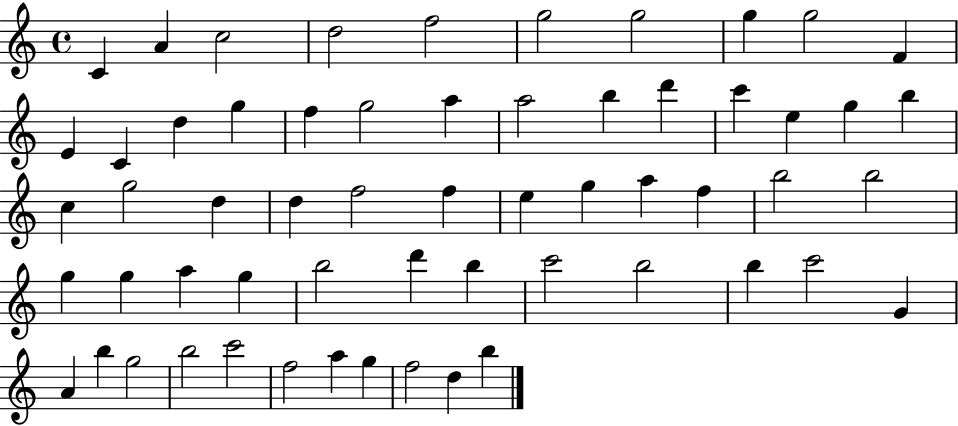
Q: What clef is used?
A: treble